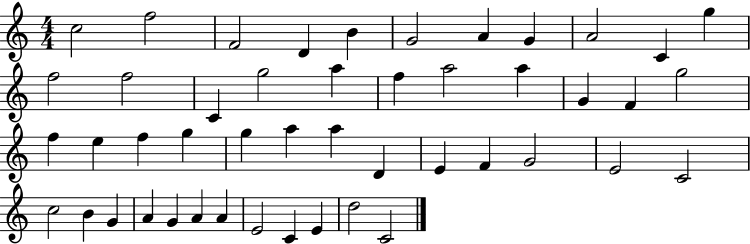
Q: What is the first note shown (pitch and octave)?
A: C5